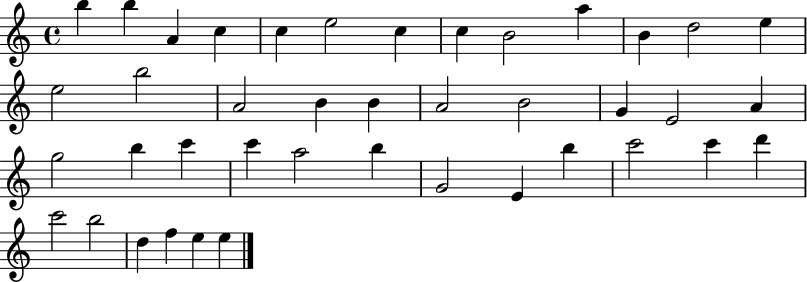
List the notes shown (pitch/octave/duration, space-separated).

B5/q B5/q A4/q C5/q C5/q E5/h C5/q C5/q B4/h A5/q B4/q D5/h E5/q E5/h B5/h A4/h B4/q B4/q A4/h B4/h G4/q E4/h A4/q G5/h B5/q C6/q C6/q A5/h B5/q G4/h E4/q B5/q C6/h C6/q D6/q C6/h B5/h D5/q F5/q E5/q E5/q